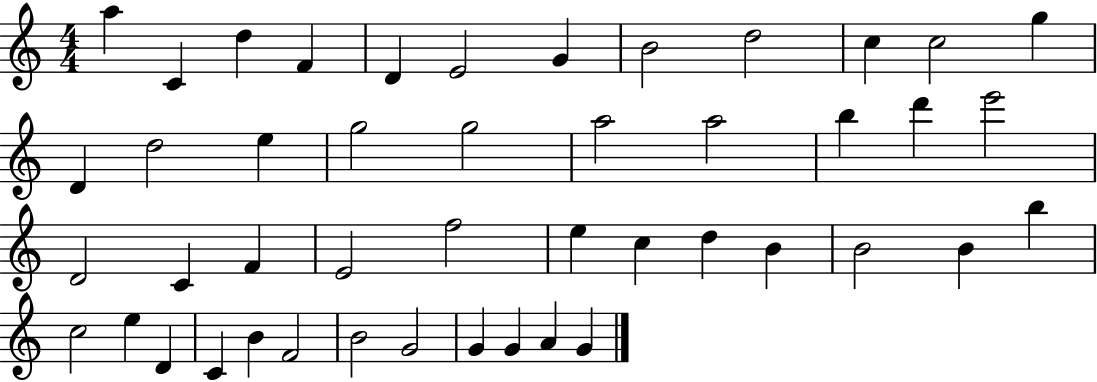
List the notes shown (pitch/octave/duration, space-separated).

A5/q C4/q D5/q F4/q D4/q E4/h G4/q B4/h D5/h C5/q C5/h G5/q D4/q D5/h E5/q G5/h G5/h A5/h A5/h B5/q D6/q E6/h D4/h C4/q F4/q E4/h F5/h E5/q C5/q D5/q B4/q B4/h B4/q B5/q C5/h E5/q D4/q C4/q B4/q F4/h B4/h G4/h G4/q G4/q A4/q G4/q